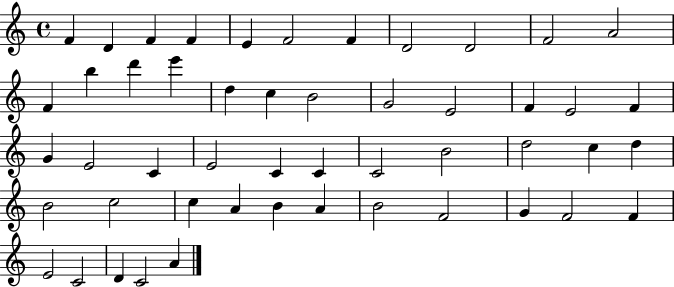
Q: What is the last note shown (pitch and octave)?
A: A4